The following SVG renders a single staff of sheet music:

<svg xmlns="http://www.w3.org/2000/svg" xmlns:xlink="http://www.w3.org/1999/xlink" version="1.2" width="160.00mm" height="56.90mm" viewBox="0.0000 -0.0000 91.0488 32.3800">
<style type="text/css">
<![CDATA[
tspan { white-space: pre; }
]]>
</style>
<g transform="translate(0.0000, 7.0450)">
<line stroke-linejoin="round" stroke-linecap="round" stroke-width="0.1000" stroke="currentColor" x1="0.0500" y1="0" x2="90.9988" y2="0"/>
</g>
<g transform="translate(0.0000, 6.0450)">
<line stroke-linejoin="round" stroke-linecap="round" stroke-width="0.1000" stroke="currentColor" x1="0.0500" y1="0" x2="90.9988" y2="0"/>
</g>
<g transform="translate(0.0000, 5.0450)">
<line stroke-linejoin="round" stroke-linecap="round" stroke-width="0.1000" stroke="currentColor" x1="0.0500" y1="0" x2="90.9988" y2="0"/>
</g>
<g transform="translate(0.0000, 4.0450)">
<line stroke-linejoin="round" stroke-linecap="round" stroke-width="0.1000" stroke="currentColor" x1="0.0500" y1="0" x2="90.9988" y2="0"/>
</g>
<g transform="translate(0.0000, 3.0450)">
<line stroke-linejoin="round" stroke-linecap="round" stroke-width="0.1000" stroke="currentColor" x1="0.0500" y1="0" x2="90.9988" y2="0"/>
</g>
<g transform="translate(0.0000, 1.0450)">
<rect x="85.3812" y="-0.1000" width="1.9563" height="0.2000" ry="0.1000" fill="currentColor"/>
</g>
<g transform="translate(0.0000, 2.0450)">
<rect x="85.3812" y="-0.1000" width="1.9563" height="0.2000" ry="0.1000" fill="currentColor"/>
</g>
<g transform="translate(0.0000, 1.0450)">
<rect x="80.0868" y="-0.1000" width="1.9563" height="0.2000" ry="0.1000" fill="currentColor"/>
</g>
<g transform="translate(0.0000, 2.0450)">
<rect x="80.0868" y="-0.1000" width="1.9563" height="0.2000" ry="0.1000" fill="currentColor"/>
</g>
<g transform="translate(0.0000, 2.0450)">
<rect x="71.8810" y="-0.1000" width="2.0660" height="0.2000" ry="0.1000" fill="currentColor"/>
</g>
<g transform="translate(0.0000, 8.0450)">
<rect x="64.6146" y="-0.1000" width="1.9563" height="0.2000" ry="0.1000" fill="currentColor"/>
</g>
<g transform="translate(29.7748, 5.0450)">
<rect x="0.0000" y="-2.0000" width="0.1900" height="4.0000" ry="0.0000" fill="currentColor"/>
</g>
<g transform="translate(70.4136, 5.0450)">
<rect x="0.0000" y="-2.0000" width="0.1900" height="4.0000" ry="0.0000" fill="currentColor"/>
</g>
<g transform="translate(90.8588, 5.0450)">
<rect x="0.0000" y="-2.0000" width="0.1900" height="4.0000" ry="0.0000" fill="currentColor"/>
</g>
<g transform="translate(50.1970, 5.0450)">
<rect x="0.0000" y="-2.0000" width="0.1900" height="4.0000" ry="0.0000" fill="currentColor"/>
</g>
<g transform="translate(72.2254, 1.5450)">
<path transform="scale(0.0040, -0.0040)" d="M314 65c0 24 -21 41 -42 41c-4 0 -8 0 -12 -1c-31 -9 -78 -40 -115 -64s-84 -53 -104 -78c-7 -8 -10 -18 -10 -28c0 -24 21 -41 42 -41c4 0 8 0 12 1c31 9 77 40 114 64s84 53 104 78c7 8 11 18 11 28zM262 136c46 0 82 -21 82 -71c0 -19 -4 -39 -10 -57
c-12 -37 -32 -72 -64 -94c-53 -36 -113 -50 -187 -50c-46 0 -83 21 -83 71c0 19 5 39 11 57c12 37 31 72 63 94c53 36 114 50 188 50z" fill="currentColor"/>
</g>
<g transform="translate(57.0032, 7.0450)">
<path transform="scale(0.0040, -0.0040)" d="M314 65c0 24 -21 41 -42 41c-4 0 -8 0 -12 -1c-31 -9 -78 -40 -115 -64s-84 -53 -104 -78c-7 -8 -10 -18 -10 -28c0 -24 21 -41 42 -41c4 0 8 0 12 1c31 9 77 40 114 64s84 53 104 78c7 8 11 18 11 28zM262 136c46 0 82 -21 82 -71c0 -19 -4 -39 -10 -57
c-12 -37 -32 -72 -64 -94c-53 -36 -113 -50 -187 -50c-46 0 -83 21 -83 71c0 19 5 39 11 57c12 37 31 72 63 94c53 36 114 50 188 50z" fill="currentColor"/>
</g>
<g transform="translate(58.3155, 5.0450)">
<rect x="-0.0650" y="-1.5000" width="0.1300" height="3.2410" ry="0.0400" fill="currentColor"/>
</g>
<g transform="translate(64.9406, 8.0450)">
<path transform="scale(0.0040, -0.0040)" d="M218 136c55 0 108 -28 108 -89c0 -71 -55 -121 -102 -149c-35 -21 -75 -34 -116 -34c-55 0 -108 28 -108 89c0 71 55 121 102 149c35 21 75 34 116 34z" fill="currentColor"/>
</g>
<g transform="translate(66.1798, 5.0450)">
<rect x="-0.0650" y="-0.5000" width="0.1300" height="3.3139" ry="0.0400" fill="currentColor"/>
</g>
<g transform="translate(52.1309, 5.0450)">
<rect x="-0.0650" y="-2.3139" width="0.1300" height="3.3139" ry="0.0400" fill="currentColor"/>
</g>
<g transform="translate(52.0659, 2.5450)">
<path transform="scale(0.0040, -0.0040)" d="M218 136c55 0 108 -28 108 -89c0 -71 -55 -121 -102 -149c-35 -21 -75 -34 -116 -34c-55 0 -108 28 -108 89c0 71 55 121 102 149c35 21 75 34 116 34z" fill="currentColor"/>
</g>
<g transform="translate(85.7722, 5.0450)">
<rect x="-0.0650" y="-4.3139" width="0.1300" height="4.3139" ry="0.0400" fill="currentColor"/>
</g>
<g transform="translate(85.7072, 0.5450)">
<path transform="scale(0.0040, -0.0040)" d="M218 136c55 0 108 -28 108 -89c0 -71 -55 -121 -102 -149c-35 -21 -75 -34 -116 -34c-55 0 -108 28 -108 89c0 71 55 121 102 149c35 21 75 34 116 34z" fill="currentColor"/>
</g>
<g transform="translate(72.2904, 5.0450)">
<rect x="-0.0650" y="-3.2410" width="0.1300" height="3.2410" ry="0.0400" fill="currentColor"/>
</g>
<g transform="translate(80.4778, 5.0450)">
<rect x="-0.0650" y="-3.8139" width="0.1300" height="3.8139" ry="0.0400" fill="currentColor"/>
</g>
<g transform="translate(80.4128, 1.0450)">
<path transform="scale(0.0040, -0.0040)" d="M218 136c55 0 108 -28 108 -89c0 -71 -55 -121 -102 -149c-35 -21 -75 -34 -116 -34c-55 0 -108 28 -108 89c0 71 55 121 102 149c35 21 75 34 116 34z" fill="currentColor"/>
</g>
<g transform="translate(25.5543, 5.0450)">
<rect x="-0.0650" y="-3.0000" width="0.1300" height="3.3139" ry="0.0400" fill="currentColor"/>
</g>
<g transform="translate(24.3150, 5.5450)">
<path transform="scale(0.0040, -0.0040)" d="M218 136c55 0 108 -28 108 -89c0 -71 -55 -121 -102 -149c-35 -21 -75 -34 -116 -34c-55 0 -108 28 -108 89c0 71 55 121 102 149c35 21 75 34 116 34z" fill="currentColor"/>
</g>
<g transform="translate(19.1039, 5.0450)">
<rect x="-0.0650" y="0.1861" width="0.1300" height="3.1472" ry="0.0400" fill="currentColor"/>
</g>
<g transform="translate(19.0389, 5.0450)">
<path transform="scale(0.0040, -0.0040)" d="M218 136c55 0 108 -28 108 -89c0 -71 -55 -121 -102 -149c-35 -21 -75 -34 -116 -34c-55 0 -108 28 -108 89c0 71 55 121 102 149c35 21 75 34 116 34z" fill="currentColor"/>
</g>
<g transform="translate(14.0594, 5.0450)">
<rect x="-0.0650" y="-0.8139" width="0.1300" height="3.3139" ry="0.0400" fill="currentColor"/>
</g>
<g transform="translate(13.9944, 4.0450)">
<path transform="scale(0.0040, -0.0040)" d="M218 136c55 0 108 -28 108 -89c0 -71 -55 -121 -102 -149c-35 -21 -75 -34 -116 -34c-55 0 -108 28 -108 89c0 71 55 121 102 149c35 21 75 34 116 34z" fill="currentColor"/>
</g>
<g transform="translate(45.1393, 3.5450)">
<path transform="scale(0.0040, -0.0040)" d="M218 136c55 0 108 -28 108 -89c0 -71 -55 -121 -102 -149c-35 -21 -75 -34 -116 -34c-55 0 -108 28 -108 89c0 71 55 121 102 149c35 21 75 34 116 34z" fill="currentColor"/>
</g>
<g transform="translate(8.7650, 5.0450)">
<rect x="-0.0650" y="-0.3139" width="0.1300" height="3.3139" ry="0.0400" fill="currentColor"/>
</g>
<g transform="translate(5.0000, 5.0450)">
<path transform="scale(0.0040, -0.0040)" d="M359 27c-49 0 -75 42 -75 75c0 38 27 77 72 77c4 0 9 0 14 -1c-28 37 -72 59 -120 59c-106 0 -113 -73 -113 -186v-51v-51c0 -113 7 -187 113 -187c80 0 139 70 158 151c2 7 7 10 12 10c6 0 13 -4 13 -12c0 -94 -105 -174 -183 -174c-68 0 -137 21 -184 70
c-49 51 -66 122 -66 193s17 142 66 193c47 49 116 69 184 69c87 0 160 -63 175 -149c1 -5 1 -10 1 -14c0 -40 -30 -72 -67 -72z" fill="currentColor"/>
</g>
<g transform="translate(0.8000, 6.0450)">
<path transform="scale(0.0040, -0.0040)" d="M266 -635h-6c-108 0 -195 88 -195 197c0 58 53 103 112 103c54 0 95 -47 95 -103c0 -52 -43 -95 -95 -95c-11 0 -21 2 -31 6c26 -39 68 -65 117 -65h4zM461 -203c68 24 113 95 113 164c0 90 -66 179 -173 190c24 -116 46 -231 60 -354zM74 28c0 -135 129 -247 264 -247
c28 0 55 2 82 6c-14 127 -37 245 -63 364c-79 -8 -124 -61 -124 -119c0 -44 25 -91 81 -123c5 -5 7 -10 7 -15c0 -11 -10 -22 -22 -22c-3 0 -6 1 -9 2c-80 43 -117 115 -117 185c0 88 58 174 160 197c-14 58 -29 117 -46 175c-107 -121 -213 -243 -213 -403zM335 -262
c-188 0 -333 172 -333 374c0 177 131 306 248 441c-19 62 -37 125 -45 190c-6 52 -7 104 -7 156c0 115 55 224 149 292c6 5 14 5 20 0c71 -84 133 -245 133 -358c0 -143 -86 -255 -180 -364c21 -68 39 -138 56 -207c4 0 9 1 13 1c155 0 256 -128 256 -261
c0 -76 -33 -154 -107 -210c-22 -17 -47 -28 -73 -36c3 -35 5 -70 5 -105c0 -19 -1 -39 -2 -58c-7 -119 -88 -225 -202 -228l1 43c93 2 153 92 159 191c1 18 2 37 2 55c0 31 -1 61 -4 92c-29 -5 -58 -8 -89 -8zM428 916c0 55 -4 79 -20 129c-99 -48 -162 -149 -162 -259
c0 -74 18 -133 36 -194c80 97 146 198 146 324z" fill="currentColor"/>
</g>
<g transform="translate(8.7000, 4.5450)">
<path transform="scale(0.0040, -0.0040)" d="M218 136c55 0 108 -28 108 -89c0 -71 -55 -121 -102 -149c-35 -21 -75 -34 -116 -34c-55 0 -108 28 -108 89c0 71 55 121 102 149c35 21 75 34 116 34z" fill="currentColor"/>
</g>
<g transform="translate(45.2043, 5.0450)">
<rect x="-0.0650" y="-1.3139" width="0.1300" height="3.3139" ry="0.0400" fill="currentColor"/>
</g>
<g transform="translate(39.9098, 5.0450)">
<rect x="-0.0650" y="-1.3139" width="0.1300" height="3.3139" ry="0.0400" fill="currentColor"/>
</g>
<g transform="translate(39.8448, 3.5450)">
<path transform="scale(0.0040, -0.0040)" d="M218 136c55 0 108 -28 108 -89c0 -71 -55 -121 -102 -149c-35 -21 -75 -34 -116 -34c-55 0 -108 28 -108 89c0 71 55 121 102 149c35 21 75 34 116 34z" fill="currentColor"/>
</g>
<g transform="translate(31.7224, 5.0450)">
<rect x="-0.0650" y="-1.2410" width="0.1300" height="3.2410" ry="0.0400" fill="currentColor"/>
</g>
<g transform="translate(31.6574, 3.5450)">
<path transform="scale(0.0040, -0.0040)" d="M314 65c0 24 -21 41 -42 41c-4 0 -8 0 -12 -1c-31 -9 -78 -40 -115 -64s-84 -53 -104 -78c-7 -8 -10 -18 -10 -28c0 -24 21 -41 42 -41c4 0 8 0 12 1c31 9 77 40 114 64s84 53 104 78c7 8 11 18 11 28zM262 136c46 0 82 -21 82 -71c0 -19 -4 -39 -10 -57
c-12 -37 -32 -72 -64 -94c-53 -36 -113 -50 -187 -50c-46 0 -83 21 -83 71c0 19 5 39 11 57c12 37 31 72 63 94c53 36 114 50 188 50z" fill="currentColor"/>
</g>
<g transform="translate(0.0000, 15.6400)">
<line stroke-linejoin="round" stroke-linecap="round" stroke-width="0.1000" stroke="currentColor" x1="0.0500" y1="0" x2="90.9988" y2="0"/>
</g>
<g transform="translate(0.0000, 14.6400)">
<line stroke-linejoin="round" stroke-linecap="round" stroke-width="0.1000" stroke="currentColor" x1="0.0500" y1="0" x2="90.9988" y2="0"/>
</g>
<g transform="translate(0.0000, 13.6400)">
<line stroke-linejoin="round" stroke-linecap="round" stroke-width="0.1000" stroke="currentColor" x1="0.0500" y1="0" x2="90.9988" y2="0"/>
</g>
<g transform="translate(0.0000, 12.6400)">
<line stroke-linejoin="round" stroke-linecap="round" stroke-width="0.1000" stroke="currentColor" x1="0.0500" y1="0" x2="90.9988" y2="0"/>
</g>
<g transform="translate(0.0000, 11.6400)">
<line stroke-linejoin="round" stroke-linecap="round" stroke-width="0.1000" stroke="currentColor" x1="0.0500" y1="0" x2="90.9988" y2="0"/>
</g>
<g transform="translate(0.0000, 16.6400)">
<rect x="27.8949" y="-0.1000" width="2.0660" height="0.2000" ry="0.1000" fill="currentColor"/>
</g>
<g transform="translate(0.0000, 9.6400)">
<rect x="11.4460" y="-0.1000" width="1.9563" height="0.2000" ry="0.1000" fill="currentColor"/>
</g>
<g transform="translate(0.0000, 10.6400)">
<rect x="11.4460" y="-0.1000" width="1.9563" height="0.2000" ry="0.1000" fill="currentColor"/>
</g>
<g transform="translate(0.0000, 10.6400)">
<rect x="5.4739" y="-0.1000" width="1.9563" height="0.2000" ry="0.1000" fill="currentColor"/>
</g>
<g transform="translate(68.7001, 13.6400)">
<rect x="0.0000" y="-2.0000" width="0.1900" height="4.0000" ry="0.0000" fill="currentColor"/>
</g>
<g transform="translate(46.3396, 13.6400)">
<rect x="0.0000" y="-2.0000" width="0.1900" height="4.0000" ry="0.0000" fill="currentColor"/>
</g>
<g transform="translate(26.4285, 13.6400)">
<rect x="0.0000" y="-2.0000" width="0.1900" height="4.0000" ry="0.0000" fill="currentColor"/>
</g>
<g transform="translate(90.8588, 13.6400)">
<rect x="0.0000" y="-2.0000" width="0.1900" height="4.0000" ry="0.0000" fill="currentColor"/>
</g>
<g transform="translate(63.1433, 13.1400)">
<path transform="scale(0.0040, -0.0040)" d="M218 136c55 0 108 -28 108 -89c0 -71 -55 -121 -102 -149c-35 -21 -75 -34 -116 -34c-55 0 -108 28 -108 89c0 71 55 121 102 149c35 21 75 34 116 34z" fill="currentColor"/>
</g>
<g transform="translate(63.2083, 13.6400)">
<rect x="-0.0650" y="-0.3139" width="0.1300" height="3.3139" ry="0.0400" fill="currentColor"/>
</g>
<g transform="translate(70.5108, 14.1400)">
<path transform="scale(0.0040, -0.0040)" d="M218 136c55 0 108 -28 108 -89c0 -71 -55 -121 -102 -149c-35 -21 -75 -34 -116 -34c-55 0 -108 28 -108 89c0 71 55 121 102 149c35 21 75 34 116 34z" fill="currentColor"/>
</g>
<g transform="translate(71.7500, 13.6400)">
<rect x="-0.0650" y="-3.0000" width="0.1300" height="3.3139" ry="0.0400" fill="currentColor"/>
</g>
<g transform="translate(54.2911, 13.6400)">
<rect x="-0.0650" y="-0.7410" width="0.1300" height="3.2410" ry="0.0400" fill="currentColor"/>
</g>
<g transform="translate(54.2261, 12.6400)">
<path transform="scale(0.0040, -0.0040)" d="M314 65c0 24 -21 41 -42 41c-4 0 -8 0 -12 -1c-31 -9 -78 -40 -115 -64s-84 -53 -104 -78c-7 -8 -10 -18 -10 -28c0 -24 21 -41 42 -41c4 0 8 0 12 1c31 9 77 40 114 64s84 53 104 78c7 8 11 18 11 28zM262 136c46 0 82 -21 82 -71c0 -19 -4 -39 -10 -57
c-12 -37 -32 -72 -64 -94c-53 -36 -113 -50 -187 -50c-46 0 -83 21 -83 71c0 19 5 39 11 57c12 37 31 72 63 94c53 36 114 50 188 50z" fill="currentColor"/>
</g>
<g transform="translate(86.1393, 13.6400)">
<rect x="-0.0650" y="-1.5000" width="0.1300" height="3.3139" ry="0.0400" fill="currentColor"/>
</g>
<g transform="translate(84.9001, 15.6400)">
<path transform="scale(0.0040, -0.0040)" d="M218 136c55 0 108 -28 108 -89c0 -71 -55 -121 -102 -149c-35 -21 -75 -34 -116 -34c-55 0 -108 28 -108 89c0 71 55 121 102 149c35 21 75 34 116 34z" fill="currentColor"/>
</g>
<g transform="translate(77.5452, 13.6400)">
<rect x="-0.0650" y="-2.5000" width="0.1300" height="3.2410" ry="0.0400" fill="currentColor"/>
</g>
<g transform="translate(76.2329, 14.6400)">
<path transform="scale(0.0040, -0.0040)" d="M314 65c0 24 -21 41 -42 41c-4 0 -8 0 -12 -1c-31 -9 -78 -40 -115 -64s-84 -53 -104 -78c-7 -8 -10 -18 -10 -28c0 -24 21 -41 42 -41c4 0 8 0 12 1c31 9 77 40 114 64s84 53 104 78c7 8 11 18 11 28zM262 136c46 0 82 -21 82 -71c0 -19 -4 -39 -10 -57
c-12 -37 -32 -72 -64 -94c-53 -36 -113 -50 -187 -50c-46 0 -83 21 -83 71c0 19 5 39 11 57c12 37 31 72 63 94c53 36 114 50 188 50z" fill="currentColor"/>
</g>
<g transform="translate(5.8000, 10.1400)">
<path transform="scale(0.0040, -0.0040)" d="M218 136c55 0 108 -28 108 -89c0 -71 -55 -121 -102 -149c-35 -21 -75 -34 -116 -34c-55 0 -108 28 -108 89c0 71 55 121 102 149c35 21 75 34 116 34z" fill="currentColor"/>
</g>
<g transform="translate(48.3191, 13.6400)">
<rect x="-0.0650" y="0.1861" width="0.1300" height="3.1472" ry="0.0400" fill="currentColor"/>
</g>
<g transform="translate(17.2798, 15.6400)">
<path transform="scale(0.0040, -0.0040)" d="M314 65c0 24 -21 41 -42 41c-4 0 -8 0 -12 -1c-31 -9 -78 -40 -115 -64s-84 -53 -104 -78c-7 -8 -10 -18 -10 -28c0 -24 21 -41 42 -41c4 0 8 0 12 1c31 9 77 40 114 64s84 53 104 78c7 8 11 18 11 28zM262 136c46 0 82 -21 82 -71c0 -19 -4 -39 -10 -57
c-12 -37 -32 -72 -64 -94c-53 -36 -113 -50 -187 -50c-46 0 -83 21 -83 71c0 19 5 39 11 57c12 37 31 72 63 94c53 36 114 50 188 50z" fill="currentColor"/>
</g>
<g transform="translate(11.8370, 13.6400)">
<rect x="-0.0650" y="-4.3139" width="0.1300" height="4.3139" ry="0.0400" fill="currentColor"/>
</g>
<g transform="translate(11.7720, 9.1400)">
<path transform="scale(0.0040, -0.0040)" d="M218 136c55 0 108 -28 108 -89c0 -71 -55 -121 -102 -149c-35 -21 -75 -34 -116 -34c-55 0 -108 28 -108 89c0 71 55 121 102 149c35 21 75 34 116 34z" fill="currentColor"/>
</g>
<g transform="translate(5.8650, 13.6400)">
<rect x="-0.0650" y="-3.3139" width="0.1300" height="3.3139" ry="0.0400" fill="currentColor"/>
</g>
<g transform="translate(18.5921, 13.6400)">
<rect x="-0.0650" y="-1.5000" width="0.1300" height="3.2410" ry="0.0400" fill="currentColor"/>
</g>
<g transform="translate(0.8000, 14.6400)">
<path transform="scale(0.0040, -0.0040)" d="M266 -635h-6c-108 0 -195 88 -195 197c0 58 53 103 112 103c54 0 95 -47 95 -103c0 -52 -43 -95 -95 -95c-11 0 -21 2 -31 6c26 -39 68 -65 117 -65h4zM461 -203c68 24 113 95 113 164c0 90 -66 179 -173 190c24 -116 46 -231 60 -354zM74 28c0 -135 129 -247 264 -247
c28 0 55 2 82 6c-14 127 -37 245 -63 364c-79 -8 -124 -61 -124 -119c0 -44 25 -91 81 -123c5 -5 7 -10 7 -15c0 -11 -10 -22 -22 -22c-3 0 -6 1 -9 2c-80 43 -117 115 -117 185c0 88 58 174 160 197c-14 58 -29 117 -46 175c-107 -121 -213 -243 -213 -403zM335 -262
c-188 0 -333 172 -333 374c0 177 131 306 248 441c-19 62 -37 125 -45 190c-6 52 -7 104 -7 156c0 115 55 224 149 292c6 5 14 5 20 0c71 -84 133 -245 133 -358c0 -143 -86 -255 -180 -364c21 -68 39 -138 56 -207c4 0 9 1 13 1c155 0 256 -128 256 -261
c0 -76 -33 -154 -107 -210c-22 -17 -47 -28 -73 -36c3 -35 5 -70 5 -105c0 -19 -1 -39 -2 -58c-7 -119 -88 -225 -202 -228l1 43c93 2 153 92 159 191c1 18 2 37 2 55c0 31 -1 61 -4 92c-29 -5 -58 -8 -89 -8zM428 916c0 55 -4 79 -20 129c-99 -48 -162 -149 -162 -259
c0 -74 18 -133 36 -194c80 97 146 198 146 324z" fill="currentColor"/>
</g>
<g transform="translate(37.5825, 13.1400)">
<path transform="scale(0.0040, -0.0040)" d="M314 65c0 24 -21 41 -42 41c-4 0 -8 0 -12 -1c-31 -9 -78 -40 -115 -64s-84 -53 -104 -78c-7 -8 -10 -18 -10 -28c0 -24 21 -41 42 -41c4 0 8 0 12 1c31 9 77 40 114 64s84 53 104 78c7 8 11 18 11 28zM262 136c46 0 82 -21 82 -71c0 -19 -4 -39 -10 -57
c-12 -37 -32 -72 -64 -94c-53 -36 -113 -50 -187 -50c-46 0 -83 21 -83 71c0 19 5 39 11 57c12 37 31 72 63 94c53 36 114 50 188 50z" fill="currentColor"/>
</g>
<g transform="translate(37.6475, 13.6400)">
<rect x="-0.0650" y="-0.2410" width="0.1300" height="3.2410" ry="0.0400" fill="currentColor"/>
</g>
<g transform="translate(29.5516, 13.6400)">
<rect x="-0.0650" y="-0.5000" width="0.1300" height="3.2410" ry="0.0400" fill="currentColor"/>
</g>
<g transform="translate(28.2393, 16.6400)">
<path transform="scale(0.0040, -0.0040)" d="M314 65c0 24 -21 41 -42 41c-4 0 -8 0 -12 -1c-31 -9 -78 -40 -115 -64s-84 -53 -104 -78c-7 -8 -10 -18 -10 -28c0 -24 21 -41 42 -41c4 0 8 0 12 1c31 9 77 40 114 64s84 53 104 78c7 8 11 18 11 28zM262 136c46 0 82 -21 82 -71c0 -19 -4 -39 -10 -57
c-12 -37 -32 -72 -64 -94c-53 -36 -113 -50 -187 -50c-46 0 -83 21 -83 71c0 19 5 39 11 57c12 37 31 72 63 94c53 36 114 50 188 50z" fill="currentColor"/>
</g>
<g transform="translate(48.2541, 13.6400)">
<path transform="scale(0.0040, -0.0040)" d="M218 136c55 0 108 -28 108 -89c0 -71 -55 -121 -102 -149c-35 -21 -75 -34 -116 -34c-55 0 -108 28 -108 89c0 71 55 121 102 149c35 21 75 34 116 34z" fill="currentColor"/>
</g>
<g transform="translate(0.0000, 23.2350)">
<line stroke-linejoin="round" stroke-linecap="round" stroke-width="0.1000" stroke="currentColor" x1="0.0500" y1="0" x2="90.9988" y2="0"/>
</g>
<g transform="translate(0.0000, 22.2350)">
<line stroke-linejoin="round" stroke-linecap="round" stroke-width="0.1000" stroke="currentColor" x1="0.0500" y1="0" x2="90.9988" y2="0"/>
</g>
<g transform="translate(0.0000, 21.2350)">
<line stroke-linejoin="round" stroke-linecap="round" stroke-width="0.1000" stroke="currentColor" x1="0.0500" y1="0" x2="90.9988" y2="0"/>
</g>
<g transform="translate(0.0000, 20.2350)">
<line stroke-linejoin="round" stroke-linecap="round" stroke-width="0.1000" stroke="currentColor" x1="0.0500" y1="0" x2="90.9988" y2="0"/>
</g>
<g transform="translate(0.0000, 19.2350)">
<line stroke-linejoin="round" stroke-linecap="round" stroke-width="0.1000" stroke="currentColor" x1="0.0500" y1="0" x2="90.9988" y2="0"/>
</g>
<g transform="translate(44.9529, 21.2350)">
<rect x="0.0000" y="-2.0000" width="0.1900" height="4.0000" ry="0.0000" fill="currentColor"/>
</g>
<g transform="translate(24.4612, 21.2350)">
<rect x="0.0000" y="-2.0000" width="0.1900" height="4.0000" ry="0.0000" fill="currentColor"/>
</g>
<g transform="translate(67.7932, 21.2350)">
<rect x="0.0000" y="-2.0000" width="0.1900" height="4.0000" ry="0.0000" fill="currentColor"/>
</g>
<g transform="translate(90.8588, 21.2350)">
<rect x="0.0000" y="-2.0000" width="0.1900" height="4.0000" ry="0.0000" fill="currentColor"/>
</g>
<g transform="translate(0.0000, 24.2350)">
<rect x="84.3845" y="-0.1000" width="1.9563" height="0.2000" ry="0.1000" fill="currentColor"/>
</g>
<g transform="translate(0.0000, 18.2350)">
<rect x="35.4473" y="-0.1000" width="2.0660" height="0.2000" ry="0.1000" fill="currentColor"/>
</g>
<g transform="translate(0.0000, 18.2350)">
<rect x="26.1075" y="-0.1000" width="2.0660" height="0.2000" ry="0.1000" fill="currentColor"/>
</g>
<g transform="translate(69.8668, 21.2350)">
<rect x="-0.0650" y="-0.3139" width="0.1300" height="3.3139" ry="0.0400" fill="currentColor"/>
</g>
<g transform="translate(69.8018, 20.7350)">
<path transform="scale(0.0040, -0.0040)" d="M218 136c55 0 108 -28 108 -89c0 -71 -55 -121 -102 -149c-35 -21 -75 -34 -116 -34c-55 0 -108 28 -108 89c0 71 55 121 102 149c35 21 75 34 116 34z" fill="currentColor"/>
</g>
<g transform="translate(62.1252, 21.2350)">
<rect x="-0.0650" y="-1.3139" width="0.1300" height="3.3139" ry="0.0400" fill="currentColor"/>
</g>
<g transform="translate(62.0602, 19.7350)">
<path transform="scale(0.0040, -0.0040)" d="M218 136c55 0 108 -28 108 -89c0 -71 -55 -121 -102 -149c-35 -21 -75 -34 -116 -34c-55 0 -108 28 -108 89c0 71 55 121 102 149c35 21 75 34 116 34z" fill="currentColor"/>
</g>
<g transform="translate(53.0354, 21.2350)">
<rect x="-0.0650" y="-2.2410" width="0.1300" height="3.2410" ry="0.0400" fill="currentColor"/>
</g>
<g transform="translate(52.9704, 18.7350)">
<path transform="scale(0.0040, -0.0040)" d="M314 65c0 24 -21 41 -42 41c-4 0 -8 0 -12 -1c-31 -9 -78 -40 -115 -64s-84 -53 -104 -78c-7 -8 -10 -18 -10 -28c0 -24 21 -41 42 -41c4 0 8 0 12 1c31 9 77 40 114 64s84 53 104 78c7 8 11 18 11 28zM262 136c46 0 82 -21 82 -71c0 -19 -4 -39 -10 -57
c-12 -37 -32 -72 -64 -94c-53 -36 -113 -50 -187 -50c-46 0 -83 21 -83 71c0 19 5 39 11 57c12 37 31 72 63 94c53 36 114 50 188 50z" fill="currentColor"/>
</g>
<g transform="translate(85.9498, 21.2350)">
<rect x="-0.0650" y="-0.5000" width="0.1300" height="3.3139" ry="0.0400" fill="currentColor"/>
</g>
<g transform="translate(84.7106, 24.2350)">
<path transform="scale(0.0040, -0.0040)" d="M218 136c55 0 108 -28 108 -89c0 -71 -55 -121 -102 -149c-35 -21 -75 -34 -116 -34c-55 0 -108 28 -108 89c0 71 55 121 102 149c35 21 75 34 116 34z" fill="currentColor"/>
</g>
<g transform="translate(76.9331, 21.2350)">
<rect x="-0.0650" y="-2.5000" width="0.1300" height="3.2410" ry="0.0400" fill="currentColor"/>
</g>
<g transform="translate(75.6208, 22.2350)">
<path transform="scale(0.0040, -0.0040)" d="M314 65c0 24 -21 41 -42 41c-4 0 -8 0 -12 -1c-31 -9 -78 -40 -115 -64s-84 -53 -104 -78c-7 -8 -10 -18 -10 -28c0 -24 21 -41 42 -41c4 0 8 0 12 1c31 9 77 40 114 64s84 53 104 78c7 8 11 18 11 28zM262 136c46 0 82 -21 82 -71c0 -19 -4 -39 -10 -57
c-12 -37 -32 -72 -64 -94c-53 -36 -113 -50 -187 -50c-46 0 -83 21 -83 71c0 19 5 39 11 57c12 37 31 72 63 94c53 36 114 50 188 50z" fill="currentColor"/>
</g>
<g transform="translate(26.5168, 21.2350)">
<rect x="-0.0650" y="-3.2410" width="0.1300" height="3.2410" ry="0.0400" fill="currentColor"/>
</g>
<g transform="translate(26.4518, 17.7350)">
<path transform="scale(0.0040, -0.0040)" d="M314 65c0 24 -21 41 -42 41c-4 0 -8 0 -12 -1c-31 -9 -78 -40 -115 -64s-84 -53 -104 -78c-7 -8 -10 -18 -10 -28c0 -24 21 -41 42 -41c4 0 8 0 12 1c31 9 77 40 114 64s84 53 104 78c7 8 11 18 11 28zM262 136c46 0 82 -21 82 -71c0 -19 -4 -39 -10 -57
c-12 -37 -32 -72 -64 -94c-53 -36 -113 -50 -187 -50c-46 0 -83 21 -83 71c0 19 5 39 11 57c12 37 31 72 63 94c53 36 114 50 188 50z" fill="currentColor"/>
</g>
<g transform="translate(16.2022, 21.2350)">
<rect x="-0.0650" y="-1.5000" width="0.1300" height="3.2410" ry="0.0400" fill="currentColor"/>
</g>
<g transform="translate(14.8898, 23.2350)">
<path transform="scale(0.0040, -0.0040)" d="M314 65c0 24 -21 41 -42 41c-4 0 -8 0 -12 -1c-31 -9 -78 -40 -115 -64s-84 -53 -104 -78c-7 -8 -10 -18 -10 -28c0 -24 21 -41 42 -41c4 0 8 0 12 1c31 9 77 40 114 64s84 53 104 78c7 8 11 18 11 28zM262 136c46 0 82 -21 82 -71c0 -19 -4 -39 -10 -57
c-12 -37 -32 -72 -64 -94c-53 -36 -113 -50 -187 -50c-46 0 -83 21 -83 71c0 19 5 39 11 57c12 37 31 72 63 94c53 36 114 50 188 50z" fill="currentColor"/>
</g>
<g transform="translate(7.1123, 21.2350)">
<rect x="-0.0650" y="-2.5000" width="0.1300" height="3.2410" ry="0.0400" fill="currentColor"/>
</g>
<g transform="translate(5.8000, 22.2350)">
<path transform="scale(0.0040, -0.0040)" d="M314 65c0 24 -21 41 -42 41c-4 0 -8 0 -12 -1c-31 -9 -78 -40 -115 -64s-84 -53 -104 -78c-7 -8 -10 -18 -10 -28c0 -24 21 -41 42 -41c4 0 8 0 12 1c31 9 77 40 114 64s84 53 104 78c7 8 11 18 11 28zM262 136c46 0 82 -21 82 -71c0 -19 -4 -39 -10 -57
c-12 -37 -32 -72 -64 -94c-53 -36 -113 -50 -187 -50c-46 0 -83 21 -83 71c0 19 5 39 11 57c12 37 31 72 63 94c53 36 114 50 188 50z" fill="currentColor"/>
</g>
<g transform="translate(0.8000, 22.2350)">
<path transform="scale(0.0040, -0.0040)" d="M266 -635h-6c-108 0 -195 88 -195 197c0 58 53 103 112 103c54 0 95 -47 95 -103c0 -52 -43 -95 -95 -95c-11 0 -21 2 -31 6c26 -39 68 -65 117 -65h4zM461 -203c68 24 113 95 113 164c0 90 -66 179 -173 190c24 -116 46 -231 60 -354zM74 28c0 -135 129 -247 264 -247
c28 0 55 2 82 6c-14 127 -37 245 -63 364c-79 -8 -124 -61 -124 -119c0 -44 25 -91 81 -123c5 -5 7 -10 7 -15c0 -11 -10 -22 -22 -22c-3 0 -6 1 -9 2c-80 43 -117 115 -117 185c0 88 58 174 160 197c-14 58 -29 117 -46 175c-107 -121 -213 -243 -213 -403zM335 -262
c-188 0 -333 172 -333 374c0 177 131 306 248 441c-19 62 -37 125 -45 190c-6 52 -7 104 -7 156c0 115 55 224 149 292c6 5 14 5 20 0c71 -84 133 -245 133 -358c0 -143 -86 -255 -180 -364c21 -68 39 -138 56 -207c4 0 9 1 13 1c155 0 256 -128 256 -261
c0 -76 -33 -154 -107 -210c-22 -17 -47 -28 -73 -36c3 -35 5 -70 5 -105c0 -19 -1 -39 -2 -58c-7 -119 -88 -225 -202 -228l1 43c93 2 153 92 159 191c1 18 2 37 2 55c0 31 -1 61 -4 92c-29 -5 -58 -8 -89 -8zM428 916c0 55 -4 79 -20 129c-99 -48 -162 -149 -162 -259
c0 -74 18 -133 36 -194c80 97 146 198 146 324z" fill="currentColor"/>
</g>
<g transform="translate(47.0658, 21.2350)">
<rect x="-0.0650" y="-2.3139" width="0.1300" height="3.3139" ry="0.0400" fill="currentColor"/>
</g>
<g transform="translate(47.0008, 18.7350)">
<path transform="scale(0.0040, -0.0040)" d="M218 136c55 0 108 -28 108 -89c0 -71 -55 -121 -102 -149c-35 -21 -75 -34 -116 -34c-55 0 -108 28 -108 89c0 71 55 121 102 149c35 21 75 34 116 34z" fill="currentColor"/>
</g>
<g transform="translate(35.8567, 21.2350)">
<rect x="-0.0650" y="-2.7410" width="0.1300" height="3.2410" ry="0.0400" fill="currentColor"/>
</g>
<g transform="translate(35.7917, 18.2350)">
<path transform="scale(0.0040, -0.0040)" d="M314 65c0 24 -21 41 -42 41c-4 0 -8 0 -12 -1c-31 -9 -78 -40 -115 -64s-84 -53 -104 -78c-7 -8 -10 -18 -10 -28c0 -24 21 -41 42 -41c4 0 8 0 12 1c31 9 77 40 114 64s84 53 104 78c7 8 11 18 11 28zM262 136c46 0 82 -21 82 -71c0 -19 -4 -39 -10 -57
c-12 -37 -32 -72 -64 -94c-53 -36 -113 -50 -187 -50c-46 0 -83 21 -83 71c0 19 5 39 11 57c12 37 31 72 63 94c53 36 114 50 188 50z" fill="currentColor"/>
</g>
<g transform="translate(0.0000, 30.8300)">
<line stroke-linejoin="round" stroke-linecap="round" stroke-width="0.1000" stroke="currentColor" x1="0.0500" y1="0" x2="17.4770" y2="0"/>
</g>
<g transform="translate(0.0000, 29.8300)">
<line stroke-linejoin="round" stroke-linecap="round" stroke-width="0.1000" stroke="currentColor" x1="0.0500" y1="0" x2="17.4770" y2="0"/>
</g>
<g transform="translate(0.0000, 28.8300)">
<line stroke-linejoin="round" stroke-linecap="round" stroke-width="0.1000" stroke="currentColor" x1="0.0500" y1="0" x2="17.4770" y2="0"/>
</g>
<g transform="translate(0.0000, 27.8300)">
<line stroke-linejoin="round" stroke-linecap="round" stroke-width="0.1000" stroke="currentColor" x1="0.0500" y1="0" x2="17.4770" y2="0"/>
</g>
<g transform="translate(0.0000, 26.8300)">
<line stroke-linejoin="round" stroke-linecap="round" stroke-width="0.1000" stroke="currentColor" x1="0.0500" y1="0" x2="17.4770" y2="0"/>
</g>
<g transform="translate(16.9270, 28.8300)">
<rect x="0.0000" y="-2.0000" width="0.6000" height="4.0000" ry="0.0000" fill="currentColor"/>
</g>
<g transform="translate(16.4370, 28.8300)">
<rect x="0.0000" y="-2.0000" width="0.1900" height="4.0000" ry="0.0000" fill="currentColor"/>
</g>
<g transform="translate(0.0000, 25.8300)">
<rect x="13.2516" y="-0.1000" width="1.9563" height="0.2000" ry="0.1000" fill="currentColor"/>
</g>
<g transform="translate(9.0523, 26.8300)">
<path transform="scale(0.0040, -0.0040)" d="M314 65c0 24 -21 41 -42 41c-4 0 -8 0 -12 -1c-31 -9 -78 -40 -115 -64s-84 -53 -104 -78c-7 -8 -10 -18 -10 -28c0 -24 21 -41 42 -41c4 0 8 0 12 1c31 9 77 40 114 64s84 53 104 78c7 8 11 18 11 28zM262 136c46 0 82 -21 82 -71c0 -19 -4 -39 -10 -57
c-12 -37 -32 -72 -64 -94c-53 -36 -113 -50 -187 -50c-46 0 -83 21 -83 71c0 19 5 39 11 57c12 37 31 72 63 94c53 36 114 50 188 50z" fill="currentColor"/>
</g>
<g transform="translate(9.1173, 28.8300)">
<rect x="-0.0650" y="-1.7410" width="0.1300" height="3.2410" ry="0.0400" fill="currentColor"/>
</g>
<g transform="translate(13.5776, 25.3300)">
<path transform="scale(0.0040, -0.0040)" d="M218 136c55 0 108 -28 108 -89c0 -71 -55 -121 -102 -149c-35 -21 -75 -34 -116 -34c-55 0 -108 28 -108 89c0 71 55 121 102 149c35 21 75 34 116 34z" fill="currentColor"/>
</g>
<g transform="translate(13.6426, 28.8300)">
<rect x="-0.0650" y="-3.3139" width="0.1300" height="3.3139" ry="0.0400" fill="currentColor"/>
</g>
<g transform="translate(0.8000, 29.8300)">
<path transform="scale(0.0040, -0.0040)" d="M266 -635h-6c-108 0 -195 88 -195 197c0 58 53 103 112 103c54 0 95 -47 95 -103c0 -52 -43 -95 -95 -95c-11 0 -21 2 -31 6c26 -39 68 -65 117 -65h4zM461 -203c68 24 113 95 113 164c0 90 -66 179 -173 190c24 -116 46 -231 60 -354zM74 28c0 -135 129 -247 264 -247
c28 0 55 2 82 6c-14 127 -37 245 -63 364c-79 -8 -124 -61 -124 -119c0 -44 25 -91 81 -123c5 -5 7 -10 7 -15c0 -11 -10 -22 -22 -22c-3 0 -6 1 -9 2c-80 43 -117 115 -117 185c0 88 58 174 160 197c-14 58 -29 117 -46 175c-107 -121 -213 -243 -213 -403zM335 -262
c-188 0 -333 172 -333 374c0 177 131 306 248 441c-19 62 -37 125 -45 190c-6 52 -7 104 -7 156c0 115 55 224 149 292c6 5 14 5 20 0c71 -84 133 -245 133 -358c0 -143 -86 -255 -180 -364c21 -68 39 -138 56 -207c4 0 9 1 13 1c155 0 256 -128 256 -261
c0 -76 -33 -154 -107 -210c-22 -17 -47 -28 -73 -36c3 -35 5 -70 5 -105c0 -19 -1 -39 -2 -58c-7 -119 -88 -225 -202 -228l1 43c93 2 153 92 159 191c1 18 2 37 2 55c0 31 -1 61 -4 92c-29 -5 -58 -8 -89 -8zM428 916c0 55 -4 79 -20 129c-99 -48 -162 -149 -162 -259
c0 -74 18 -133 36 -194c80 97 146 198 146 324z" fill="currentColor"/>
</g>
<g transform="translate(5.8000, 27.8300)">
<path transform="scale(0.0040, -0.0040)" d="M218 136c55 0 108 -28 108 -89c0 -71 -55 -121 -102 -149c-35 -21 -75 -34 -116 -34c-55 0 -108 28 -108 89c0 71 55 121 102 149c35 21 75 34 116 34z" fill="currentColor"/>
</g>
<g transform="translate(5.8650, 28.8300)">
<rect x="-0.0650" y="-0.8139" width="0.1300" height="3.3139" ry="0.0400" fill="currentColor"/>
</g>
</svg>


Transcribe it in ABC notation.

X:1
T:
M:C
L:1/8
K:C
c2 d2 B2 A2 | e4 e2 e2 | g2 E4 C2 | b4 c'2 d'2 |
b2 d'2 E4 | C4 c4 | B2 d4 c2 | A2 G4 E2 |
G4 E4 | b4 a4 | g2 g4 e2 | c2 G4 C2 |
d2 f4 b2 |]